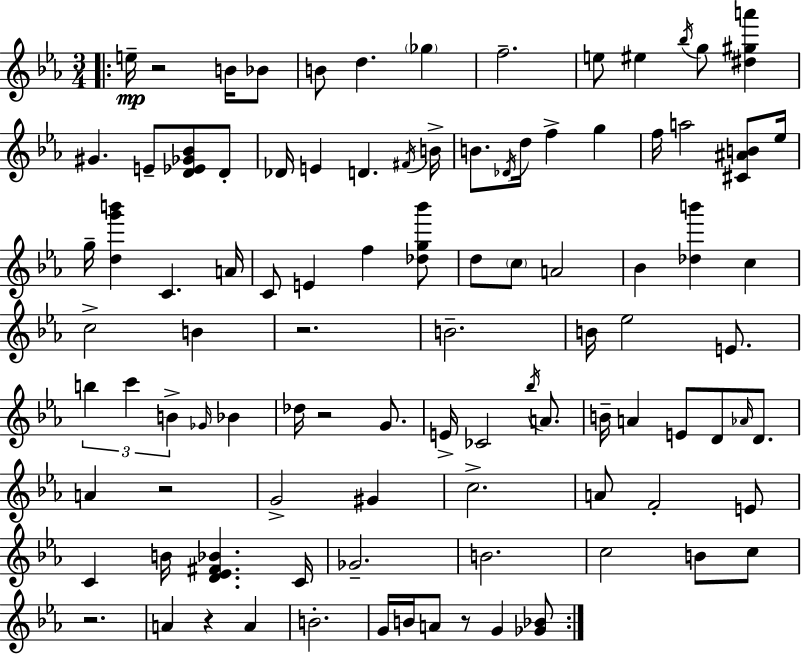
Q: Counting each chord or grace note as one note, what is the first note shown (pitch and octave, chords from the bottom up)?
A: E5